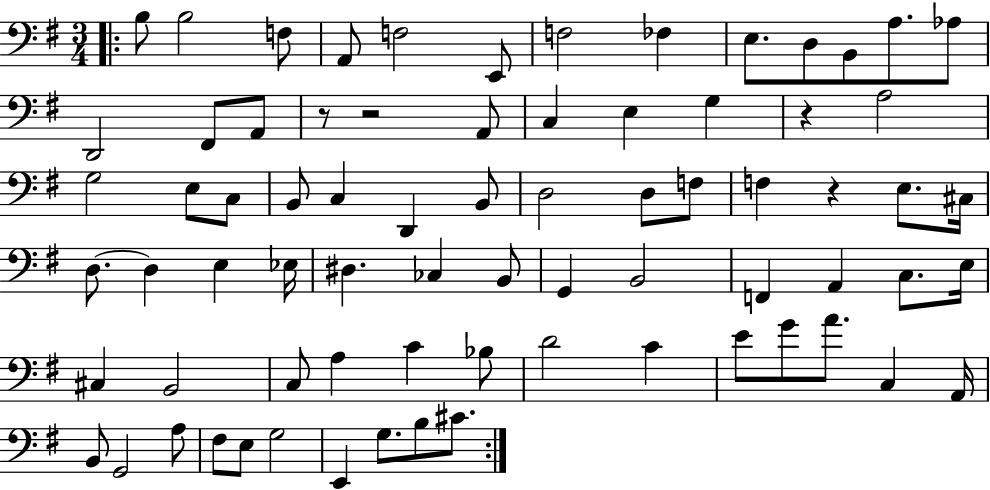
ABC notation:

X:1
T:
M:3/4
L:1/8
K:G clef=bass
|: B, B,4 =F, | A,, =F,4 E,, | =F,4 _F,2 | E,3/2 D, B,, A,3/2 _A, |
D,,4 F,, A,, | z z4 A,, | C,2 E,2 G,2 | z2 A,4 |
G,4 E, C, | B,, C,2 D,,2 B,, | D,4 D, =F, | =F,2 z2 E,3/2 ^C,/2 |
D,3/2- D,2 E,2 _E,/2 | ^D,3 _C,2 B,, | G,,2 B,,4 | =F,,2 A,,2 C,3/2 E,/2 |
^C,2 B,,4 | C, A,2 C2 _B, | D4 C2 | E G A3/2 C,2 A,,/2 |
B,, G,,4 A, | F, E, G,4 | E,,2 G,3/2 B, ^C3/2 :|